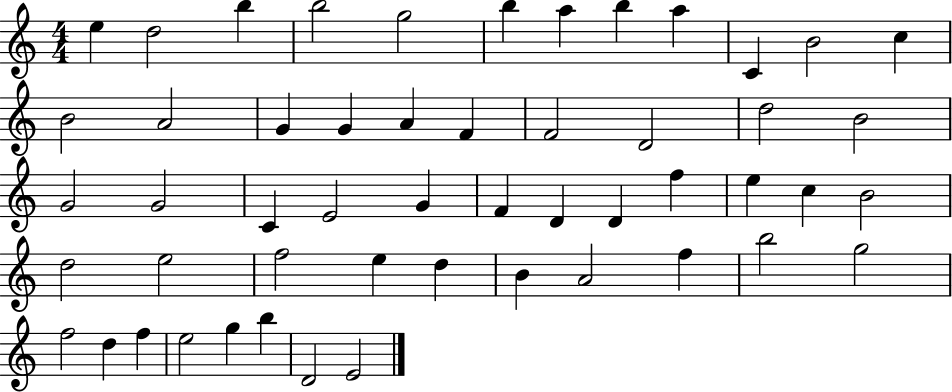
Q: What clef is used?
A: treble